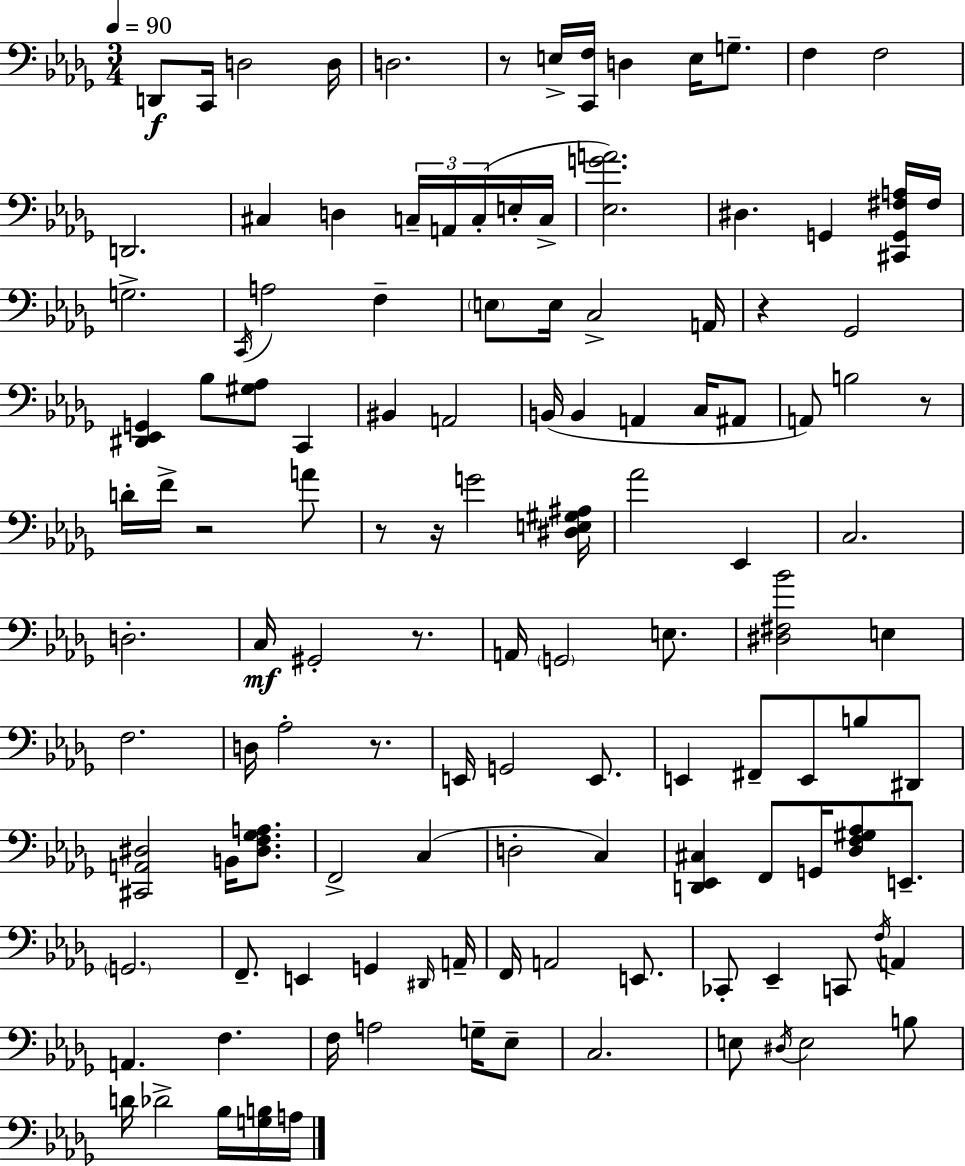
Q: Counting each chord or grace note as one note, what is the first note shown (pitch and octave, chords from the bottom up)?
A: D2